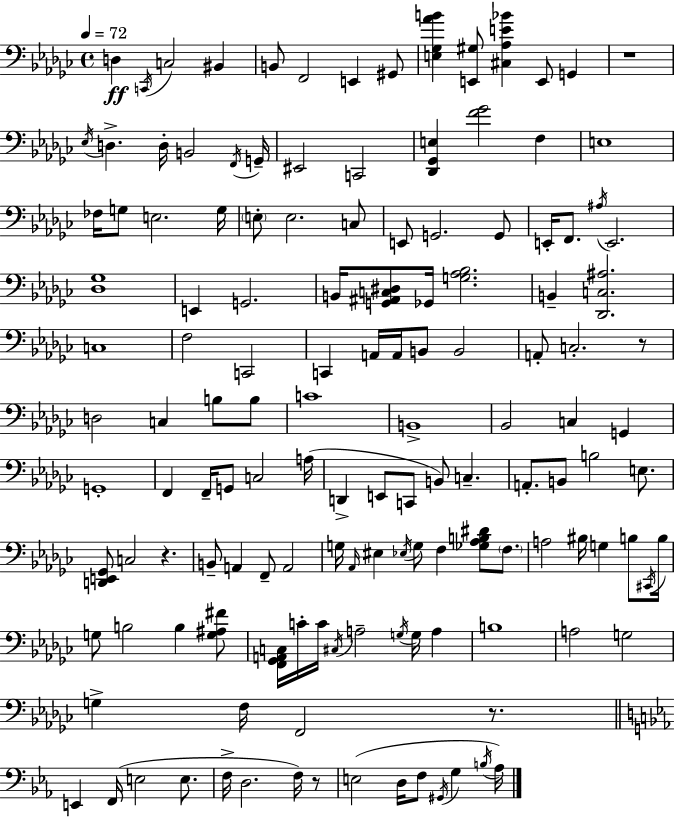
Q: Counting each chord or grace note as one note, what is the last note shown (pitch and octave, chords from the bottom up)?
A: Ab3